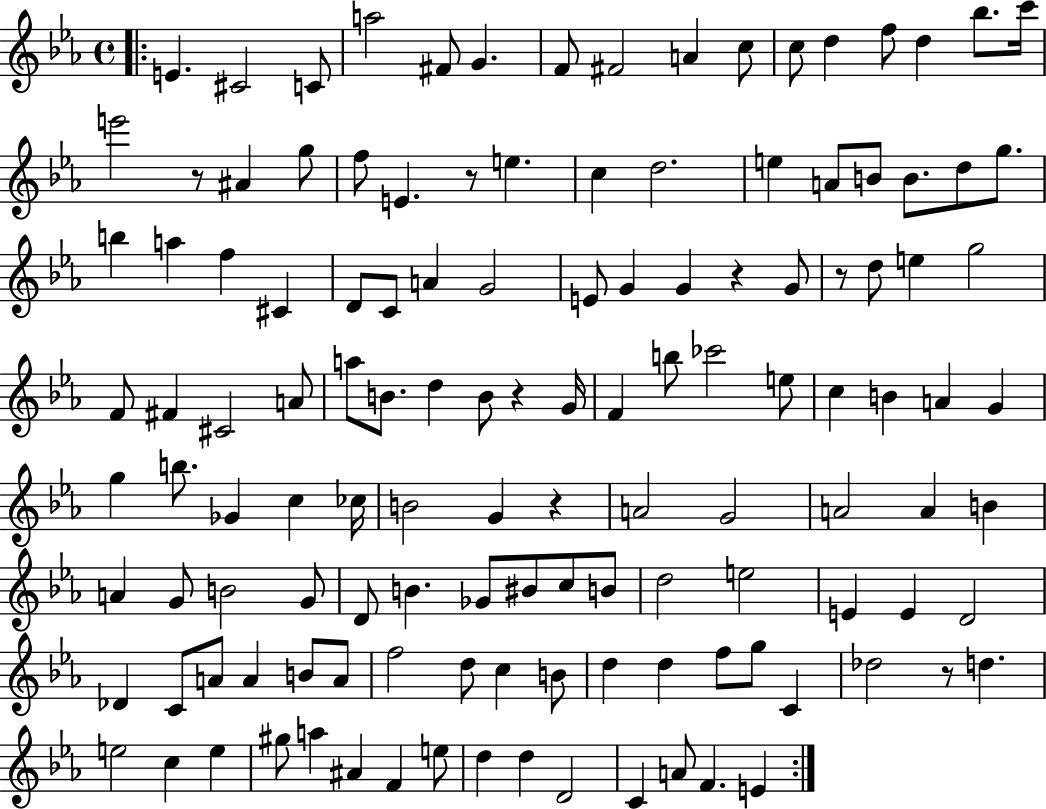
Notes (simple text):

E4/q. C#4/h C4/e A5/h F#4/e G4/q. F4/e F#4/h A4/q C5/e C5/e D5/q F5/e D5/q Bb5/e. C6/s E6/h R/e A#4/q G5/e F5/e E4/q. R/e E5/q. C5/q D5/h. E5/q A4/e B4/e B4/e. D5/e G5/e. B5/q A5/q F5/q C#4/q D4/e C4/e A4/q G4/h E4/e G4/q G4/q R/q G4/e R/e D5/e E5/q G5/h F4/e F#4/q C#4/h A4/e A5/e B4/e. D5/q B4/e R/q G4/s F4/q B5/e Cb6/h E5/e C5/q B4/q A4/q G4/q G5/q B5/e. Gb4/q C5/q Cb5/s B4/h G4/q R/q A4/h G4/h A4/h A4/q B4/q A4/q G4/e B4/h G4/e D4/e B4/q. Gb4/e B#4/e C5/e B4/e D5/h E5/h E4/q E4/q D4/h Db4/q C4/e A4/e A4/q B4/e A4/e F5/h D5/e C5/q B4/e D5/q D5/q F5/e G5/e C4/q Db5/h R/e D5/q. E5/h C5/q E5/q G#5/e A5/q A#4/q F4/q E5/e D5/q D5/q D4/h C4/q A4/e F4/q. E4/q